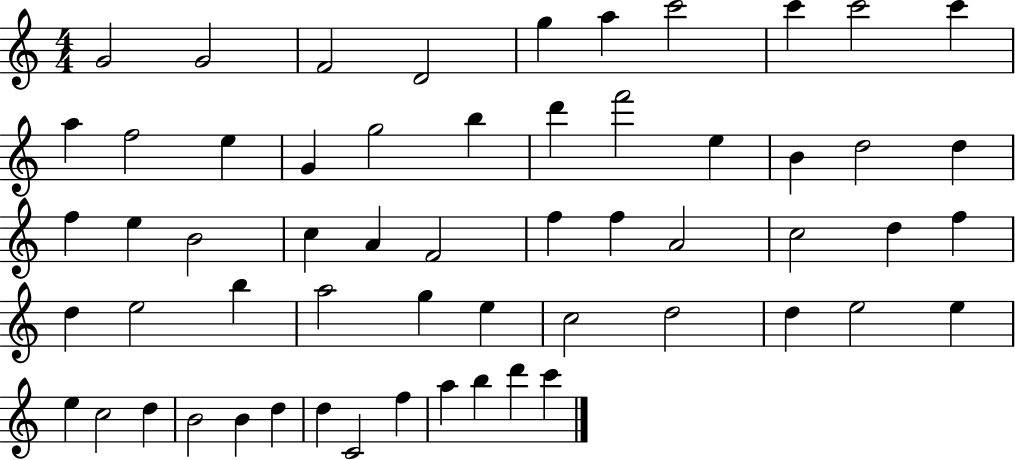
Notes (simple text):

G4/h G4/h F4/h D4/h G5/q A5/q C6/h C6/q C6/h C6/q A5/q F5/h E5/q G4/q G5/h B5/q D6/q F6/h E5/q B4/q D5/h D5/q F5/q E5/q B4/h C5/q A4/q F4/h F5/q F5/q A4/h C5/h D5/q F5/q D5/q E5/h B5/q A5/h G5/q E5/q C5/h D5/h D5/q E5/h E5/q E5/q C5/h D5/q B4/h B4/q D5/q D5/q C4/h F5/q A5/q B5/q D6/q C6/q